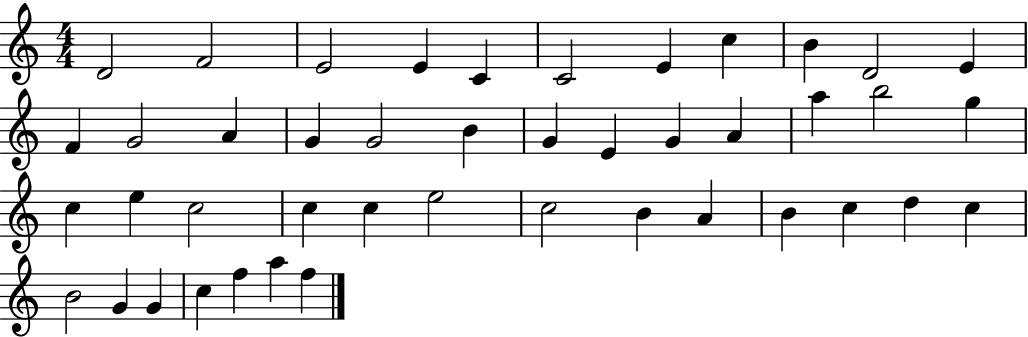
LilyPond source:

{
  \clef treble
  \numericTimeSignature
  \time 4/4
  \key c \major
  d'2 f'2 | e'2 e'4 c'4 | c'2 e'4 c''4 | b'4 d'2 e'4 | \break f'4 g'2 a'4 | g'4 g'2 b'4 | g'4 e'4 g'4 a'4 | a''4 b''2 g''4 | \break c''4 e''4 c''2 | c''4 c''4 e''2 | c''2 b'4 a'4 | b'4 c''4 d''4 c''4 | \break b'2 g'4 g'4 | c''4 f''4 a''4 f''4 | \bar "|."
}